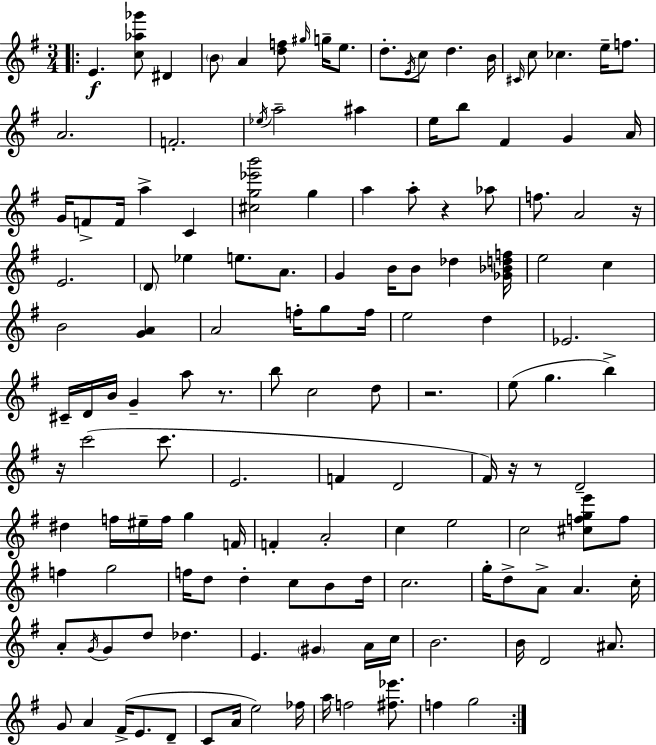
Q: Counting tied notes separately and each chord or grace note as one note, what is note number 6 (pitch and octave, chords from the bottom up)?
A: [D5,F5]